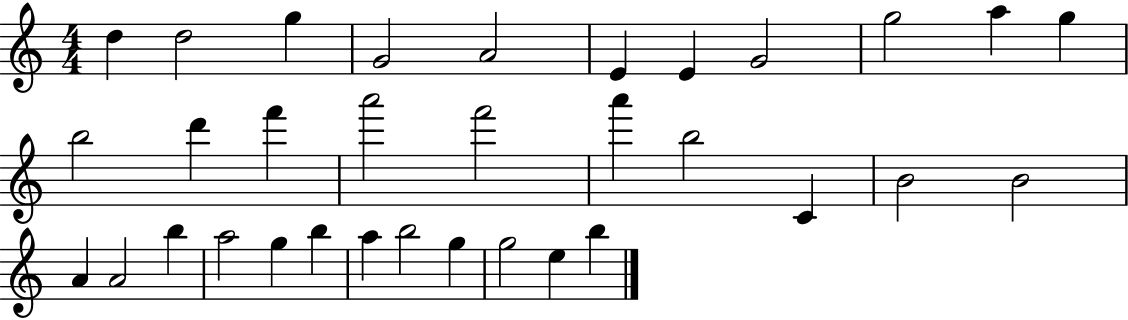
D5/q D5/h G5/q G4/h A4/h E4/q E4/q G4/h G5/h A5/q G5/q B5/h D6/q F6/q A6/h F6/h A6/q B5/h C4/q B4/h B4/h A4/q A4/h B5/q A5/h G5/q B5/q A5/q B5/h G5/q G5/h E5/q B5/q